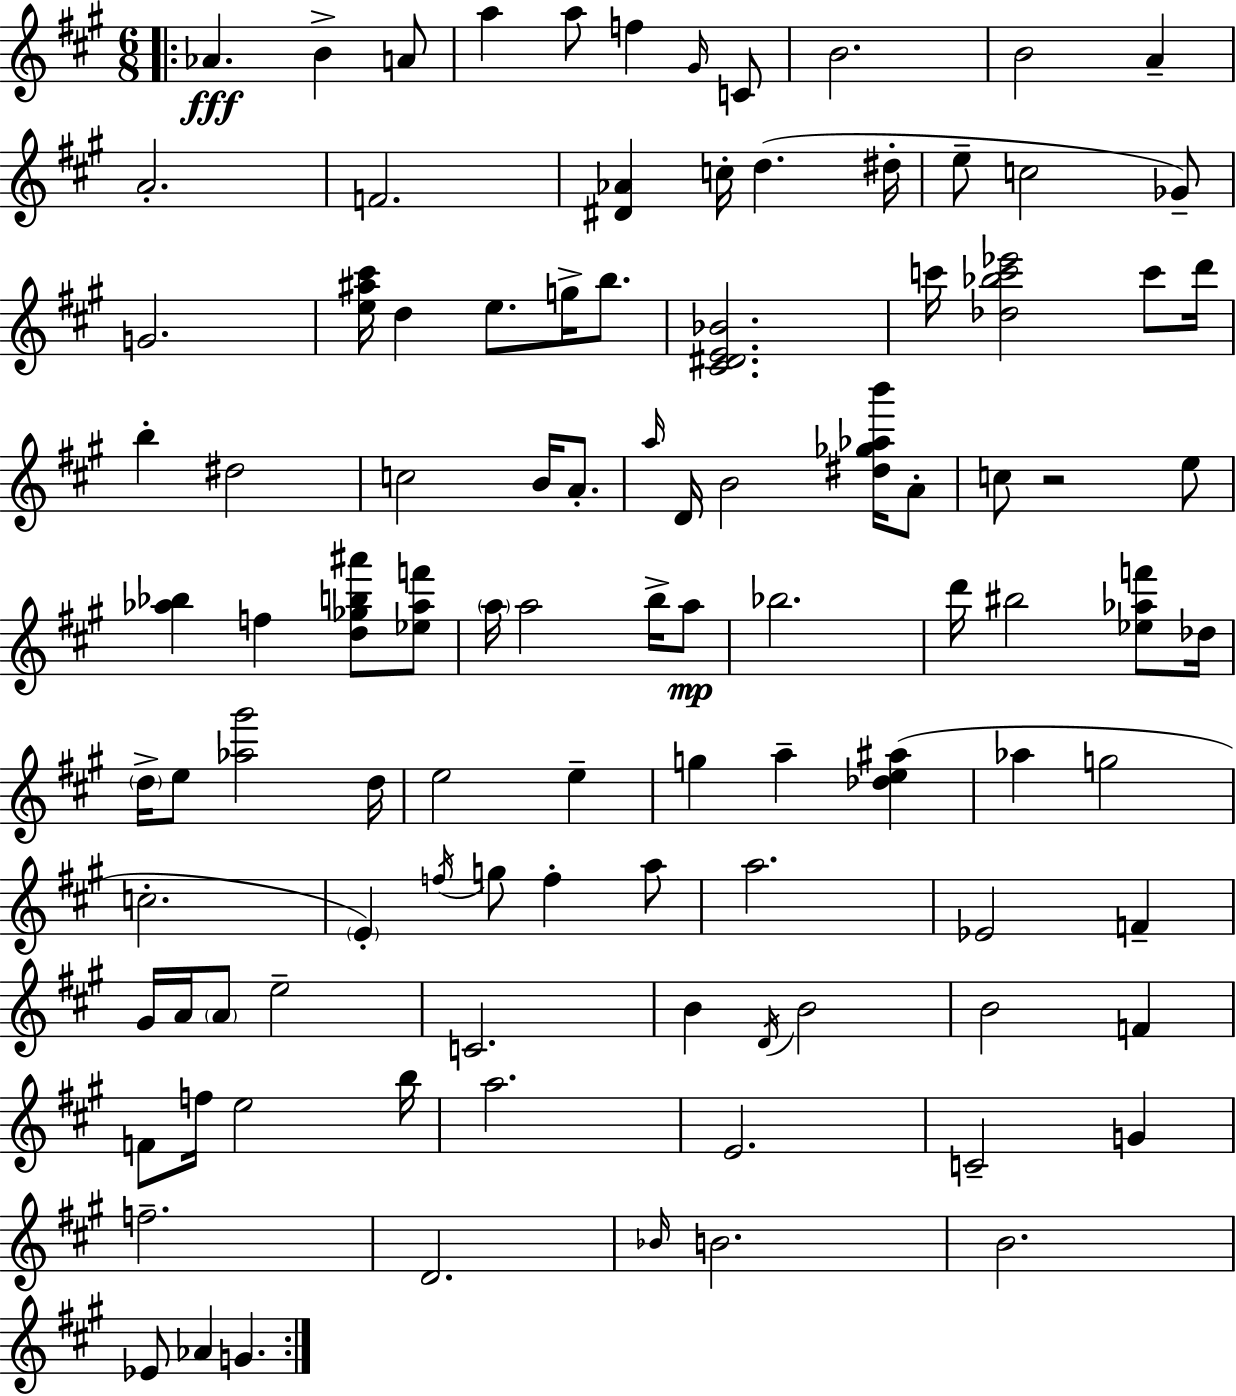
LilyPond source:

{
  \clef treble
  \numericTimeSignature
  \time 6/8
  \key a \major
  \repeat volta 2 { \bar ".|:" aes'4.\fff b'4-> a'8 | a''4 a''8 f''4 \grace { gis'16 } c'8 | b'2. | b'2 a'4-- | \break a'2.-. | f'2. | <dis' aes'>4 c''16-. d''4.( dis''16-. | e''8-- c''2 ges'8--) | \break g'2. | <e'' ais'' cis'''>16 d''4 e''8. g''16-> b''8. | <cis' dis' e' bes'>2. | c'''16 <des'' bes'' c''' ees'''>2 c'''8 d'''16 | \break b''4-. dis''2 | c''2 b'16 a'8.-. | \grace { a''16 } d'16 b'2 <dis'' ges'' aes'' b'''>16 a'8-. | c''8 r2 e''8 | \break <aes'' bes''>4 f''4 <d'' ges'' b'' ais'''>8 <ees'' aes'' f'''>8 | \parenthesize a''16 a''2 b''16-> a''8\mp | bes''2. | d'''16 bis''2 <ees'' aes'' f'''>8 des''16 | \break \parenthesize d''16-> e''8 <aes'' gis'''>2 d''16 | e''2 e''4-- | g''4 a''4-- <des'' e'' ais''>4( | aes''4 g''2 | \break c''2.-. | \parenthesize e'4-.) \acciaccatura { f''16 } g''8 f''4-. a''8 | a''2. | ees'2 f'4-- | \break gis'16 a'16 \parenthesize a'8 e''2-- | c'2. | b'4 \acciaccatura { d'16 } b'2 | b'2 f'4 | \break f'8 f''16 e''2 b''16 | a''2. | e'2. | c'2-- g'4 | \break f''2.-- | d'2. | \grace { bes'16 } b'2. | b'2. | \break ees'8 aes'4 g'4. | }
}